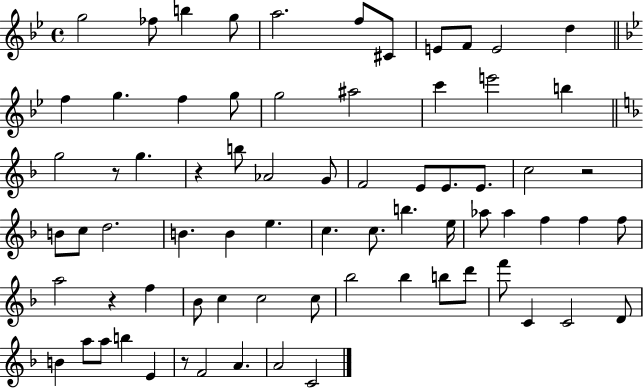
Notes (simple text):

G5/h Fb5/e B5/q G5/e A5/h. F5/e C#4/e E4/e F4/e E4/h D5/q F5/q G5/q. F5/q G5/e G5/h A#5/h C6/q E6/h B5/q G5/h R/e G5/q. R/q B5/e Ab4/h G4/e F4/h E4/e E4/e. E4/e. C5/h R/h B4/e C5/e D5/h. B4/q. B4/q E5/q. C5/q. C5/e. B5/q. E5/s Ab5/e Ab5/q F5/q F5/q F5/e A5/h R/q F5/q Bb4/e C5/q C5/h C5/e Bb5/h Bb5/q B5/e D6/e F6/e C4/q C4/h D4/e B4/q A5/e A5/e B5/q E4/q R/e F4/h A4/q. A4/h C4/h